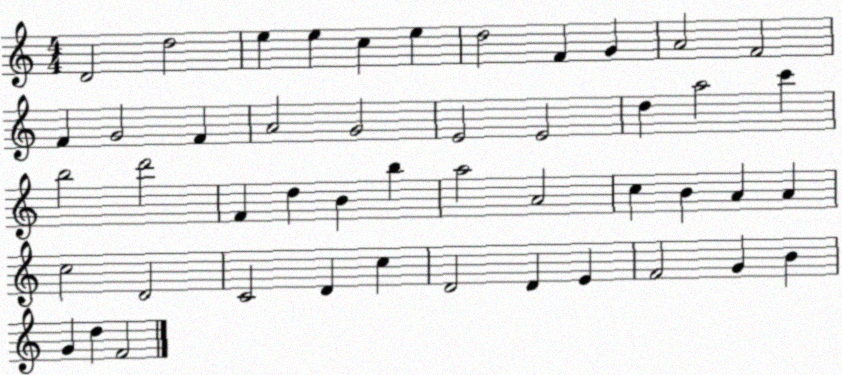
X:1
T:
M:4/4
L:1/8
K:C
D4 d4 | e2 e2 c2 e2 | d4 F2 G2 | A4 F4 |
F2 G4 F2 | A4 G4 | E4 E4 | d2 a4 c'2 |
b4 d'4 | F2 d2 B2 b2 | a4 A4 | c2 B2 A2 A2 |
c4 D4 | C4 D2 c2 | D4 D2 E2 | F4 G2 B2 |
G2 d2 F4 |]